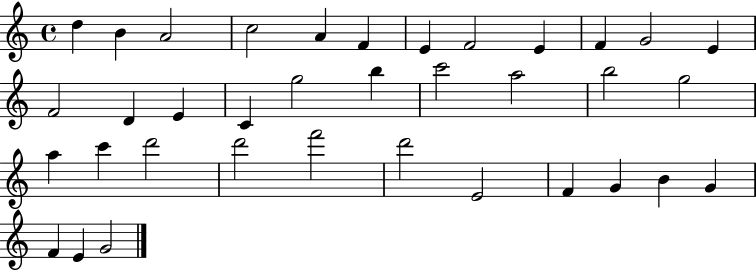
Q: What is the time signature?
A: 4/4